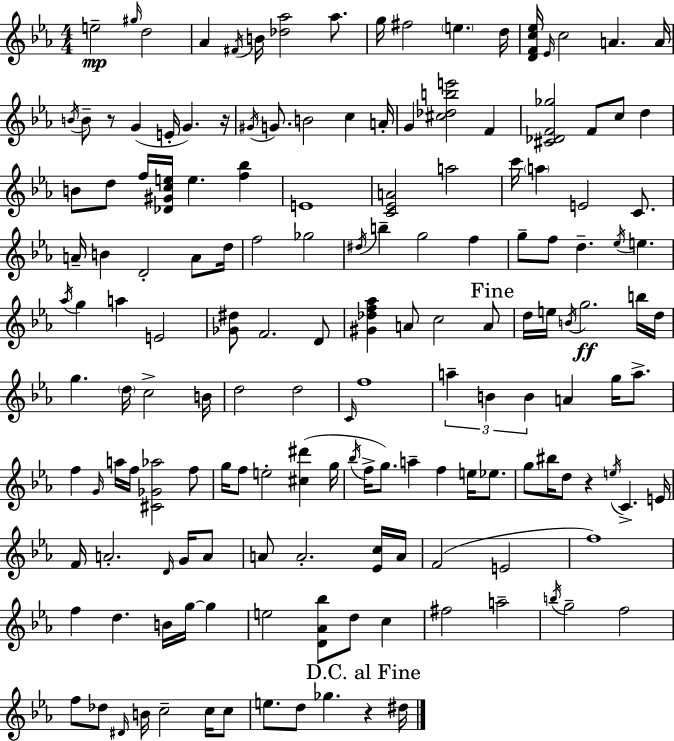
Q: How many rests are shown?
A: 4